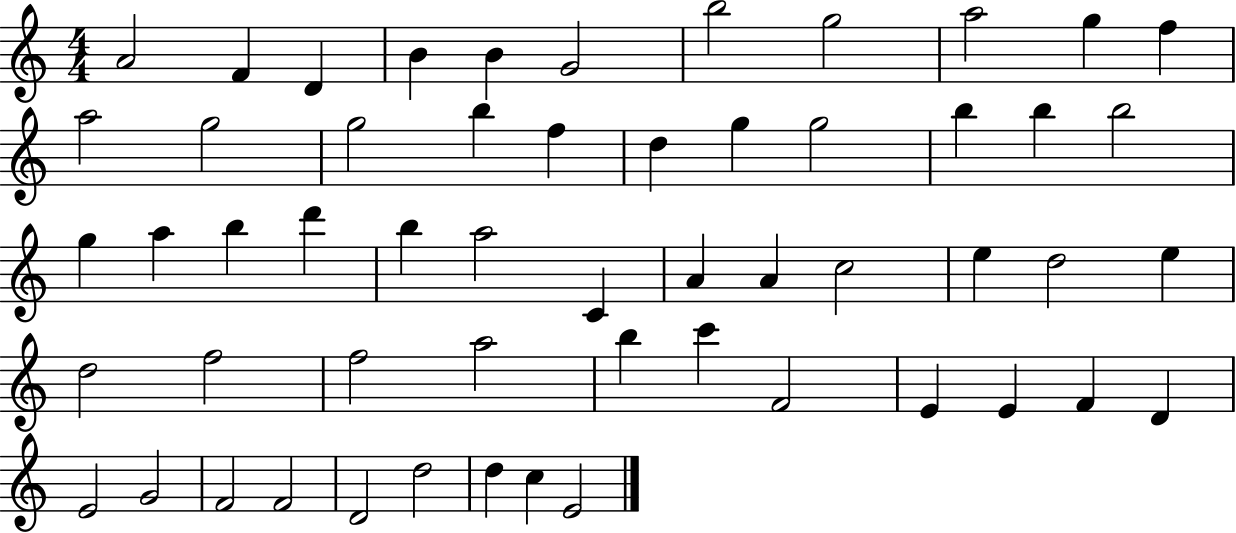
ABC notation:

X:1
T:
M:4/4
L:1/8
K:C
A4 F2 D2 | B2 B2 G4 | b4 g4 | a4 g2 f2 |
a4 g4 | g4 b2 f2 | d2 g2 g4 | b2 b2 b4 |
g2 a2 b2 d'2 | b2 a4 C2 | A2 A2 c4 | e2 d4 e2 |
d4 f4 | f4 a4 | b2 c'2 F4 | E2 E2 F2 D2 |
E4 G4 | F4 F4 | D4 d4 | d2 c2 E4 |]